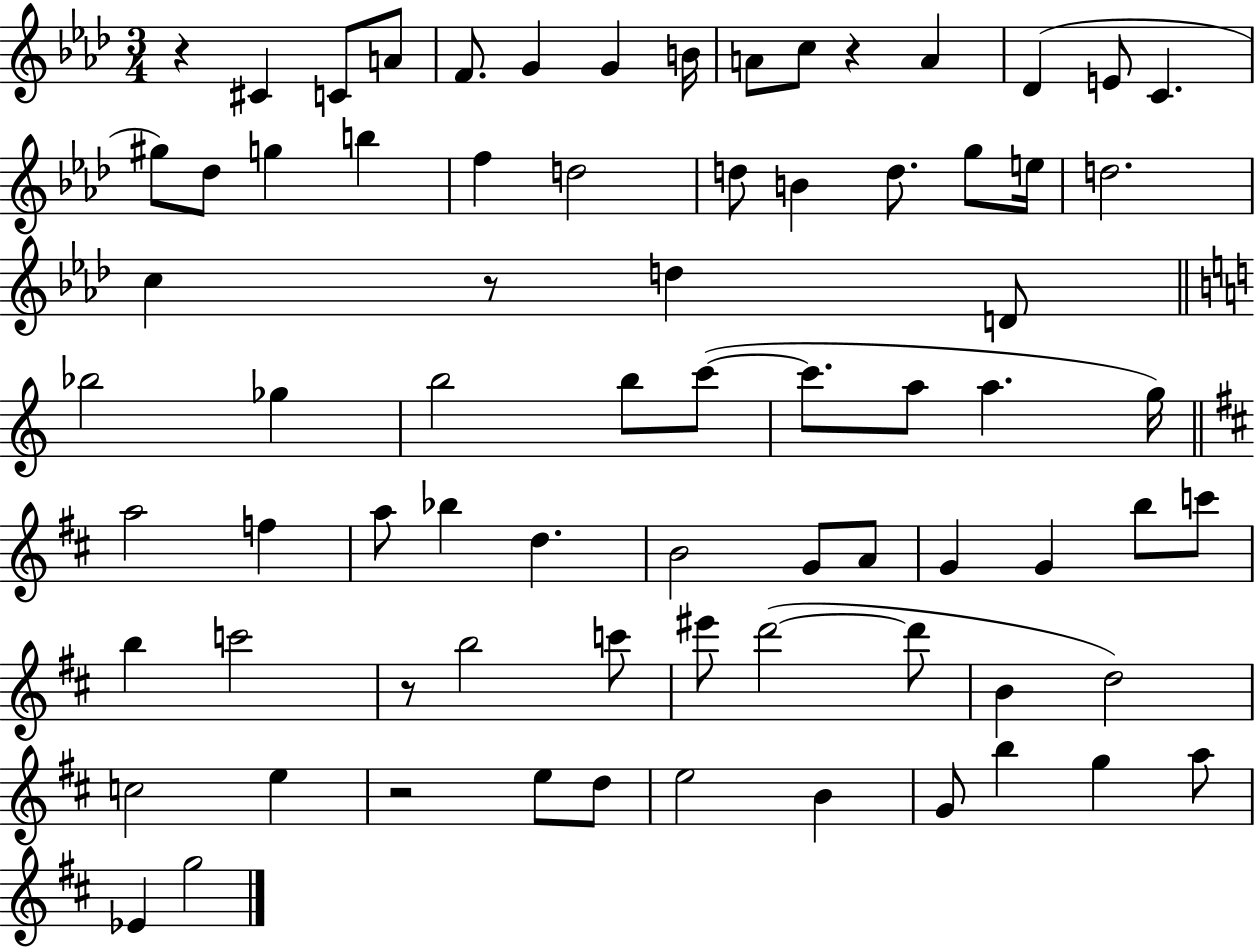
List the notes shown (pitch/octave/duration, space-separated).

R/q C#4/q C4/e A4/e F4/e. G4/q G4/q B4/s A4/e C5/e R/q A4/q Db4/q E4/e C4/q. G#5/e Db5/e G5/q B5/q F5/q D5/h D5/e B4/q D5/e. G5/e E5/s D5/h. C5/q R/e D5/q D4/e Bb5/h Gb5/q B5/h B5/e C6/e C6/e. A5/e A5/q. G5/s A5/h F5/q A5/e Bb5/q D5/q. B4/h G4/e A4/e G4/q G4/q B5/e C6/e B5/q C6/h R/e B5/h C6/e E#6/e D6/h D6/e B4/q D5/h C5/h E5/q R/h E5/e D5/e E5/h B4/q G4/e B5/q G5/q A5/e Eb4/q G5/h